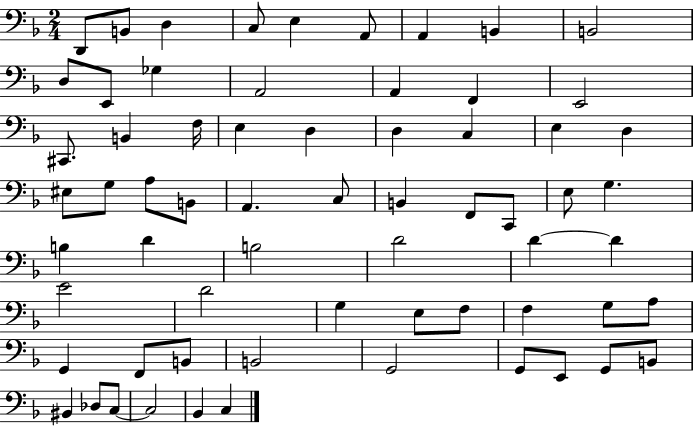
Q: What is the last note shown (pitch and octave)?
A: C3